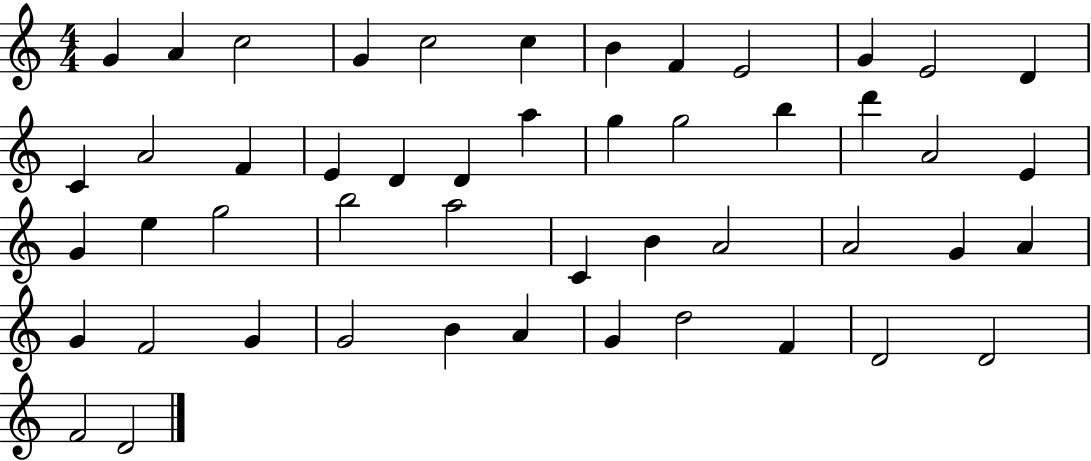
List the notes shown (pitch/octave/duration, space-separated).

G4/q A4/q C5/h G4/q C5/h C5/q B4/q F4/q E4/h G4/q E4/h D4/q C4/q A4/h F4/q E4/q D4/q D4/q A5/q G5/q G5/h B5/q D6/q A4/h E4/q G4/q E5/q G5/h B5/h A5/h C4/q B4/q A4/h A4/h G4/q A4/q G4/q F4/h G4/q G4/h B4/q A4/q G4/q D5/h F4/q D4/h D4/h F4/h D4/h